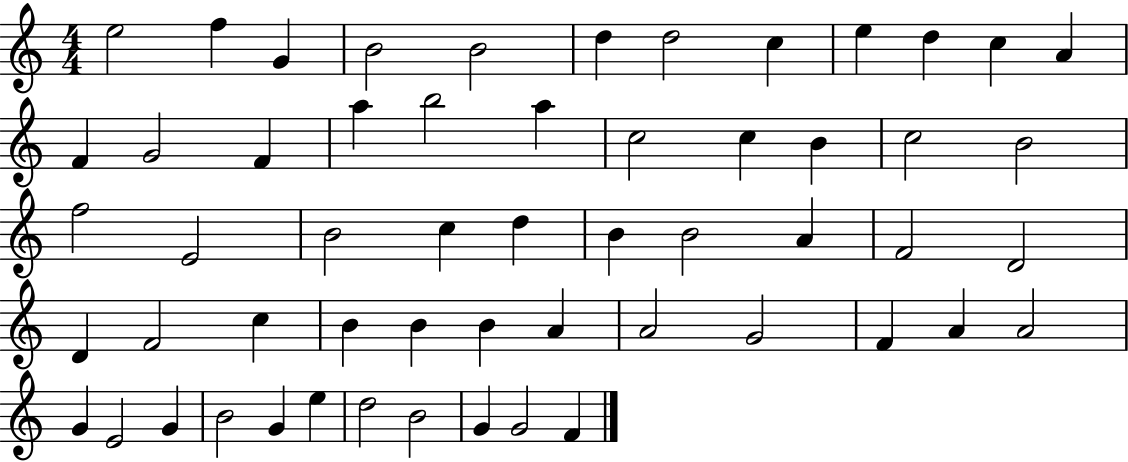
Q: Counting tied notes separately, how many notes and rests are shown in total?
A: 56